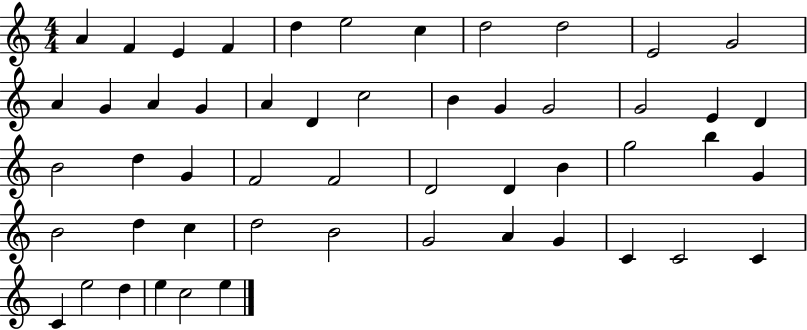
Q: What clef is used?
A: treble